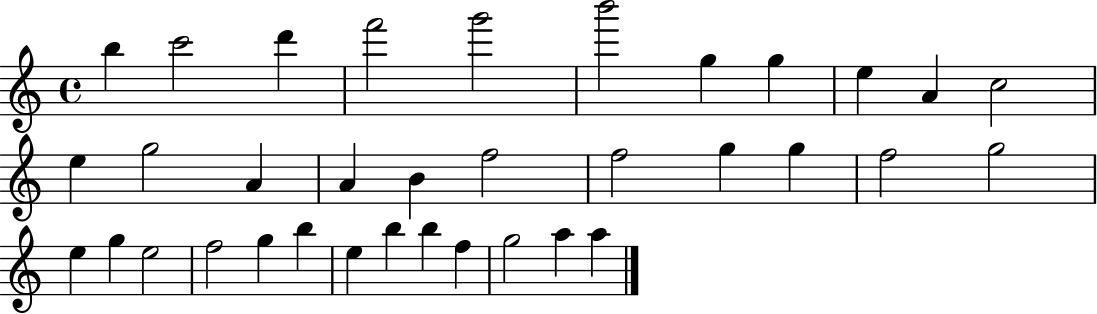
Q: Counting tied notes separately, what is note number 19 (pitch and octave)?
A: G5